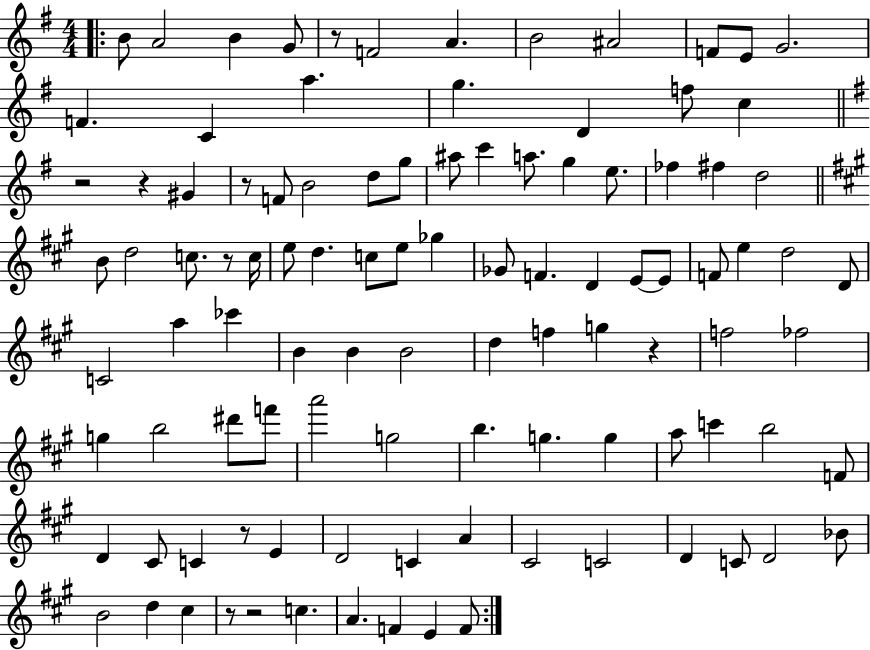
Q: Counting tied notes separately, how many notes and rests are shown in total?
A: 103